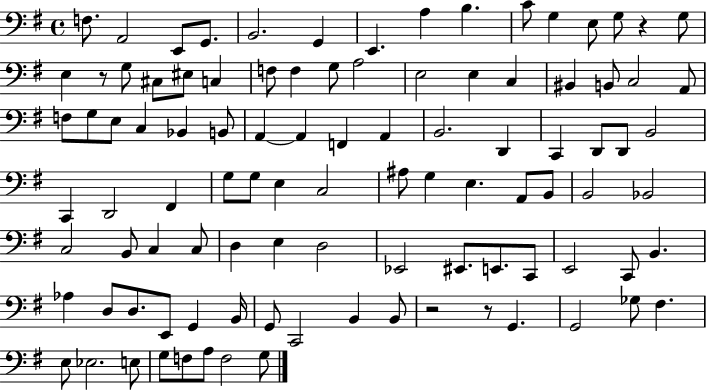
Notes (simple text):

F3/e. A2/h E2/e G2/e. B2/h. G2/q E2/q. A3/q B3/q. C4/e G3/q E3/e G3/e R/q G3/e E3/q R/e G3/e C#3/e E#3/e C3/q F3/e F3/q G3/e A3/h E3/h E3/q C3/q B#2/q B2/e C3/h A2/e F3/e G3/e E3/e C3/q Bb2/q B2/e A2/q A2/q F2/q A2/q B2/h. D2/q C2/q D2/e D2/e B2/h C2/q D2/h F#2/q G3/e G3/e E3/q C3/h A#3/e G3/q E3/q. A2/e B2/e B2/h Bb2/h C3/h B2/e C3/q C3/e D3/q E3/q D3/h Eb2/h E#2/e. E2/e. C2/e E2/h C2/e B2/q. Ab3/q D3/e D3/e. E2/e G2/q B2/s G2/e C2/h B2/q B2/e R/h R/e G2/q. G2/h Gb3/e F#3/q. E3/e Eb3/h. E3/e G3/e F3/e A3/e F3/h G3/e